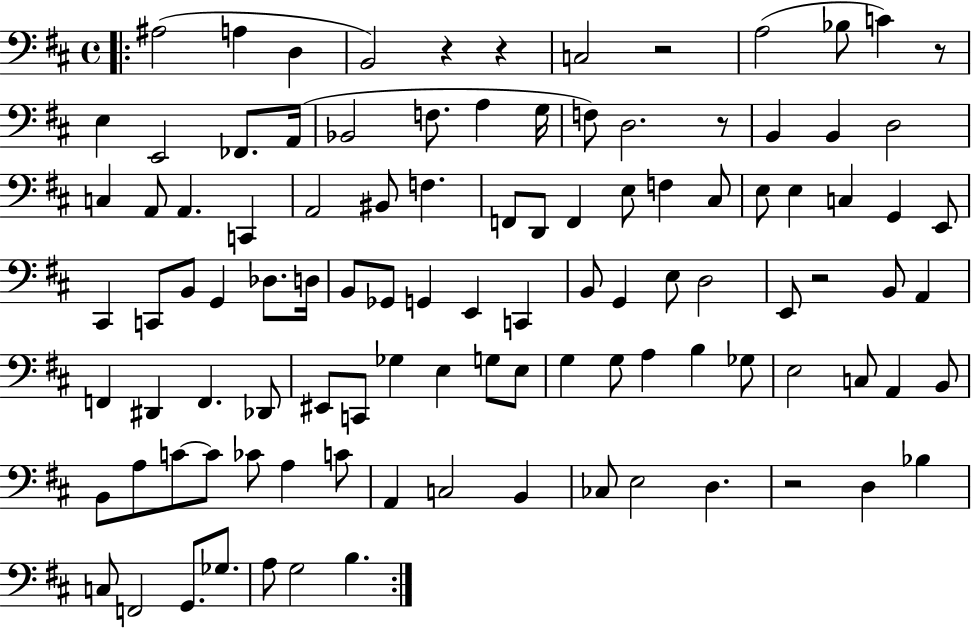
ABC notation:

X:1
T:
M:C
L:1/8
K:D clef=bass
|: (^A,4 =A,2 D,2 | B,,4) z2 z2 | =C,4 z4 | (A,4 _B, =C2) z |
E,2 E,,4 _F,,3/2 (A,,/2 | _B,,4 =F,3/2 A,2 G,/2 | =F,) D,6 z | B,,2 B,,2 D,4 |
=C,2 A,, A,,3 =C,,2 | A,,4 ^B,, =F,3 | =F,, D,, =F,,2 E, =F,2 C, | E, E,2 =C,2 G,,2 E,, |
C,,2 =C,, B,, G,,2 _D,3/2 =D,/2 | B,, _G,, =G,,2 E,,2 =C,,2 | B,, G,,2 E, D,4 | E,, z4 B,, A,,2 |
=F,,2 ^D,,2 =F,,3 _D,, | ^E,, =C,, _G,2 =E,2 =G, =E, | G,2 G, A,2 B,2 _G, | E,4 =C, A,,2 B,, |
B,, A, =C- =C _C A,2 =C | A,,2 =C,4 B,,2 | _C, E,4 D,3 | z4 D,2 _B,2 |
=C, =F,,4 G,,3/2 _G,3/2 | A, G,4 B,3 :|